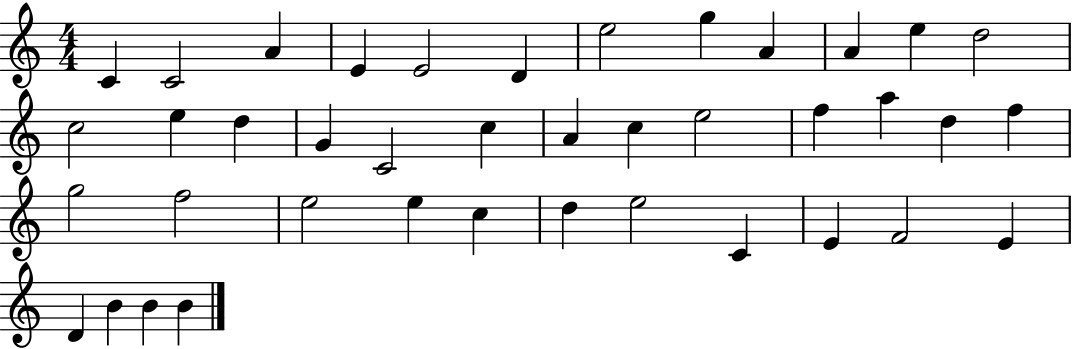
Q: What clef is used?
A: treble